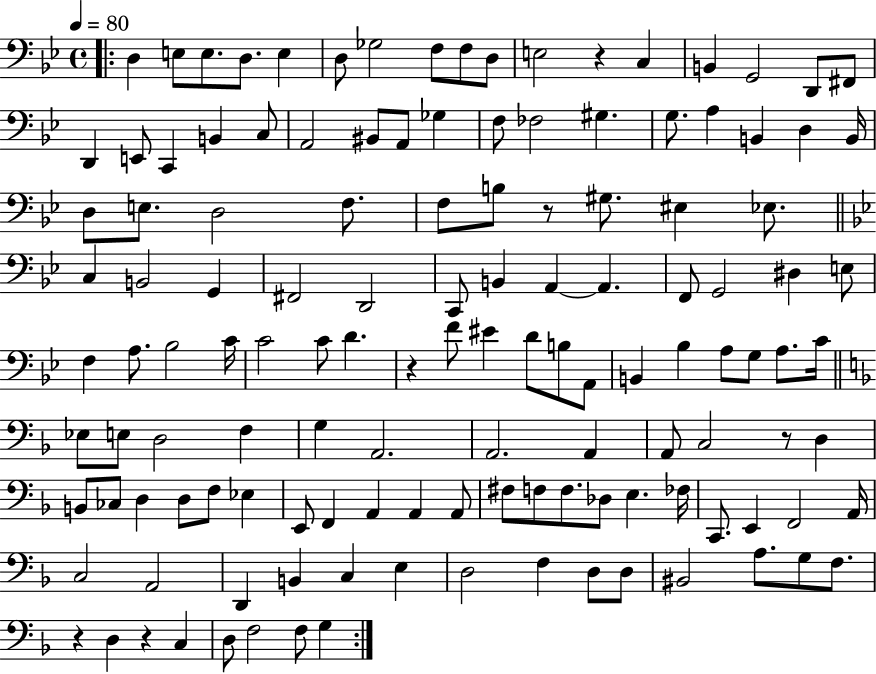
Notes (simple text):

D3/q E3/e E3/e. D3/e. E3/q D3/e Gb3/h F3/e F3/e D3/e E3/h R/q C3/q B2/q G2/h D2/e F#2/e D2/q E2/e C2/q B2/q C3/e A2/h B#2/e A2/e Gb3/q F3/e Fb3/h G#3/q. G3/e. A3/q B2/q D3/q B2/s D3/e E3/e. D3/h F3/e. F3/e B3/e R/e G#3/e. E#3/q Eb3/e. C3/q B2/h G2/q F#2/h D2/h C2/e B2/q A2/q A2/q. F2/e G2/h D#3/q E3/e F3/q A3/e. Bb3/h C4/s C4/h C4/e D4/q. R/q F4/e E#4/q D4/e B3/e A2/e B2/q Bb3/q A3/e G3/e A3/e. C4/s Eb3/e E3/e D3/h F3/q G3/q A2/h. A2/h. A2/q A2/e C3/h R/e D3/q B2/e Cb3/e D3/q D3/e F3/e Eb3/q E2/e F2/q A2/q A2/q A2/e F#3/e F3/e F3/e. Db3/e E3/q. Fb3/s C2/e. E2/q F2/h A2/s C3/h A2/h D2/q B2/q C3/q E3/q D3/h F3/q D3/e D3/e B#2/h A3/e. G3/e F3/e. R/q D3/q R/q C3/q D3/e F3/h F3/e G3/q